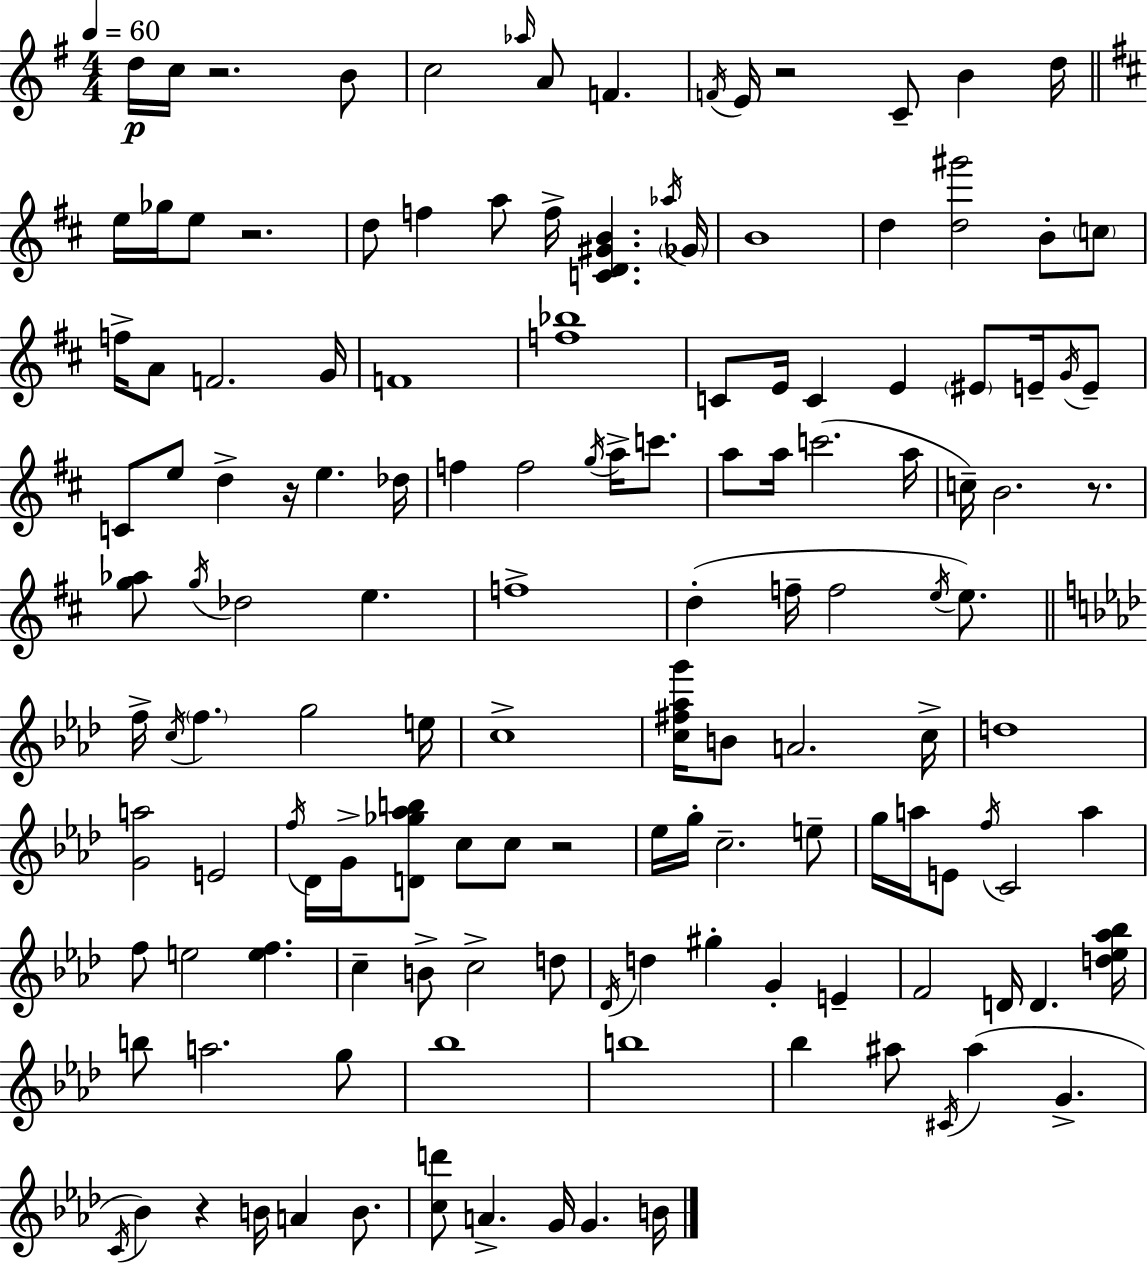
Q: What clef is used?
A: treble